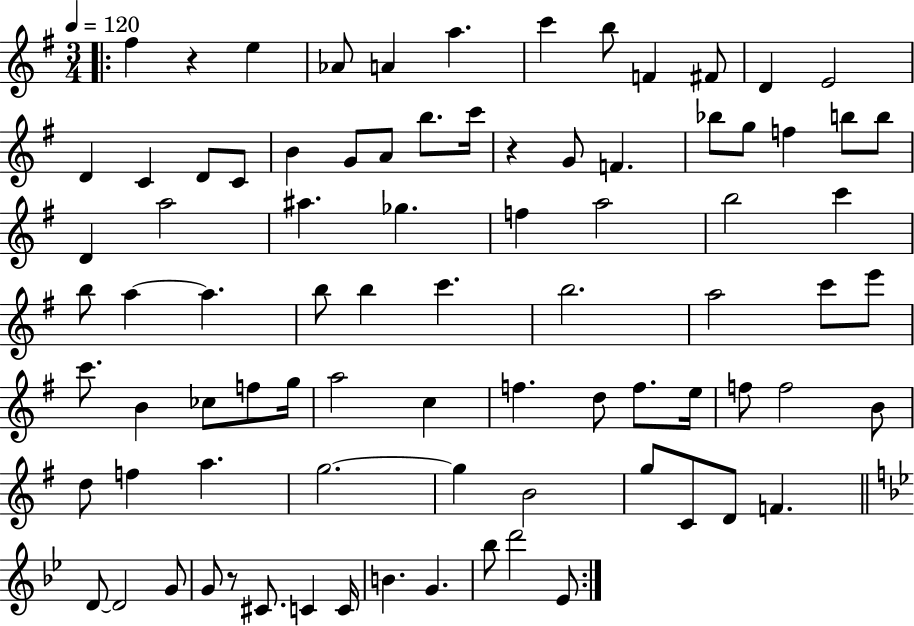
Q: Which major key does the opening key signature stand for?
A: G major